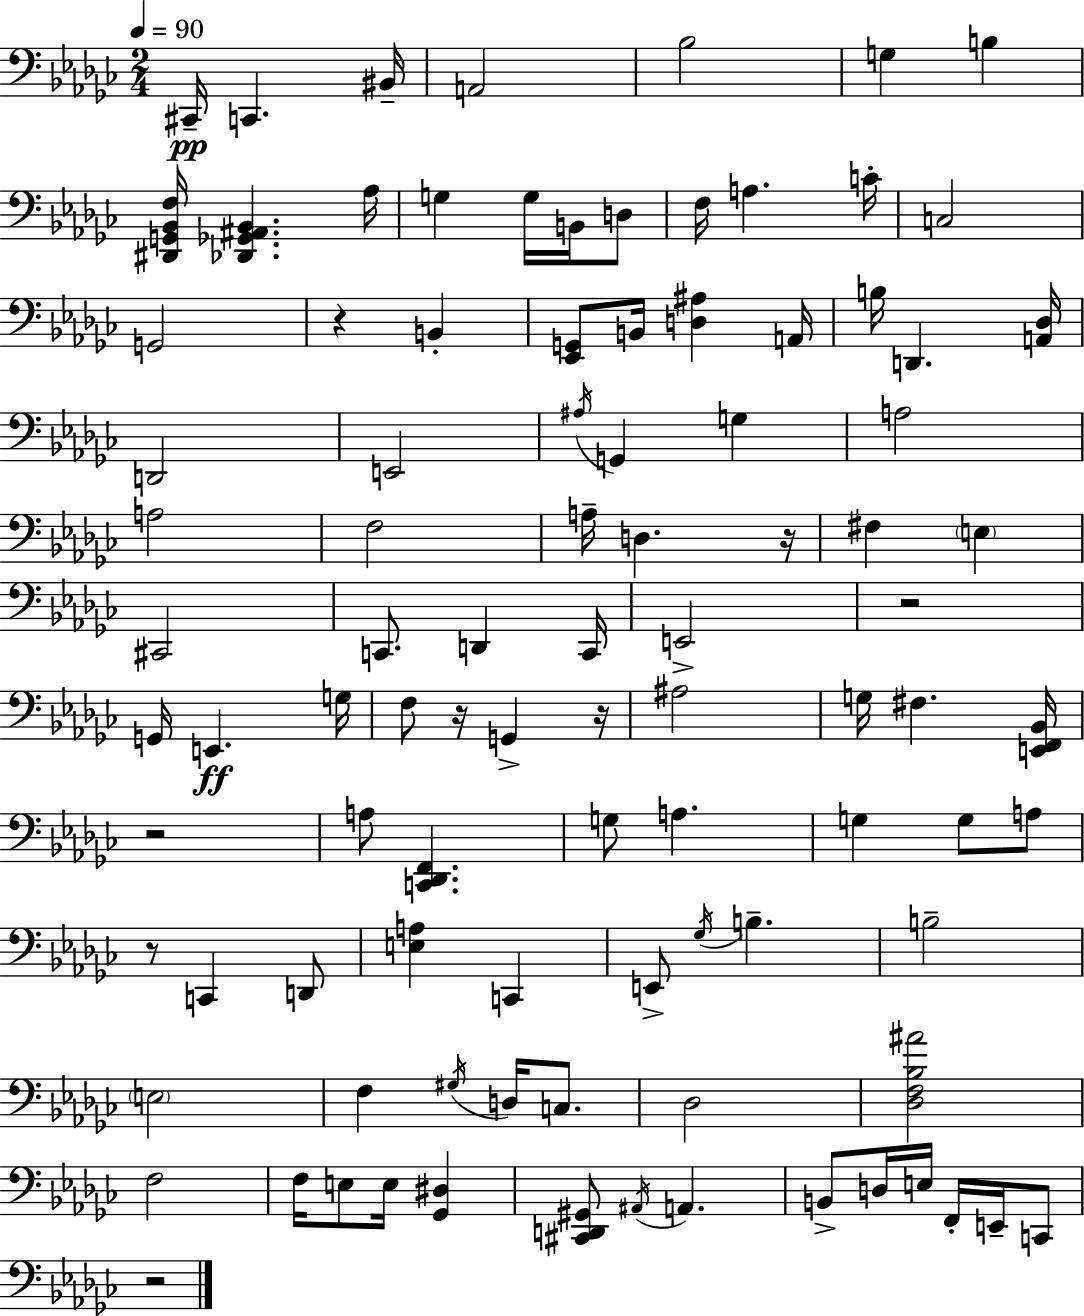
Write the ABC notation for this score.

X:1
T:
M:2/4
L:1/8
Q:1/4=90
K:Ebm clef=bass
!pp!!tenuto!^C,,/2 =C,,3 !tenuto!^B,,/2 | =A,,4 | B,4 | =G,2 =B,2 |
[^D,,=G,,B,,F,]/2 [_D,,_G,,^A,,B,,]3 _A,/2 | =G,2 =G,/2 =B,,/2 =D, | F,/2 =A,3 .=C/2 | =C,4 |
=G,,4 | z2 .=B,,2 | [E,,=G,,] =B,,/2 [=D,^A,]2 =A,,/2 | =B,/2 =D,,3 [=A,,_D,]/2 |
=D,,4 | =E,,4 | {/^A,/2} =G,,2 =G,2 | =A,4 |
=A,4 | F,4 | !tenuto!=A,/2 =D,3 z/2 | ^F,2 =E,2 |
^C,,4 | =C,,3/2 =D,,2 =C,,/2 | !accent!=E,,4 | z4 |
=G,,/2 !ff!=E,,3 =G,/2 | F, z/2 !accent!=G,,2 z/2 | ^A,4 | =G,/2 ^F,3 [=E,,=F,,B,,]/2 |
z4 | =A, [=C,,D,,F,,]3 | =G, =A,3 | =G,2 =G, =A, |
z =C,,2 =D,, | [=E,=A,]2 =C,,2 | !accent!=E,, {/G,/2} !tenuto!=B,3 | !tenuto!=B,4 |
=E,4 | F,2 {/^G,/2} =D,/2 =C,3/2 | D,4 | [D,F,B,^A]4 |
F,4 | F,/2 =E, =E,/2 [G,,^D,]2 | [^C,,=D,,^G,,] {/^A,,/2} =A,,3 | !accent!=B,, =D,/2 =E,/2 .F,,/2 !tenuto!=E,,/2 =C,, |
z4 |]